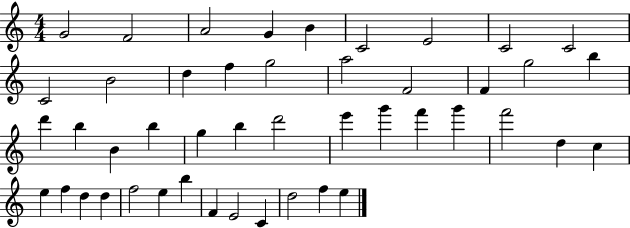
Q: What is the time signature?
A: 4/4